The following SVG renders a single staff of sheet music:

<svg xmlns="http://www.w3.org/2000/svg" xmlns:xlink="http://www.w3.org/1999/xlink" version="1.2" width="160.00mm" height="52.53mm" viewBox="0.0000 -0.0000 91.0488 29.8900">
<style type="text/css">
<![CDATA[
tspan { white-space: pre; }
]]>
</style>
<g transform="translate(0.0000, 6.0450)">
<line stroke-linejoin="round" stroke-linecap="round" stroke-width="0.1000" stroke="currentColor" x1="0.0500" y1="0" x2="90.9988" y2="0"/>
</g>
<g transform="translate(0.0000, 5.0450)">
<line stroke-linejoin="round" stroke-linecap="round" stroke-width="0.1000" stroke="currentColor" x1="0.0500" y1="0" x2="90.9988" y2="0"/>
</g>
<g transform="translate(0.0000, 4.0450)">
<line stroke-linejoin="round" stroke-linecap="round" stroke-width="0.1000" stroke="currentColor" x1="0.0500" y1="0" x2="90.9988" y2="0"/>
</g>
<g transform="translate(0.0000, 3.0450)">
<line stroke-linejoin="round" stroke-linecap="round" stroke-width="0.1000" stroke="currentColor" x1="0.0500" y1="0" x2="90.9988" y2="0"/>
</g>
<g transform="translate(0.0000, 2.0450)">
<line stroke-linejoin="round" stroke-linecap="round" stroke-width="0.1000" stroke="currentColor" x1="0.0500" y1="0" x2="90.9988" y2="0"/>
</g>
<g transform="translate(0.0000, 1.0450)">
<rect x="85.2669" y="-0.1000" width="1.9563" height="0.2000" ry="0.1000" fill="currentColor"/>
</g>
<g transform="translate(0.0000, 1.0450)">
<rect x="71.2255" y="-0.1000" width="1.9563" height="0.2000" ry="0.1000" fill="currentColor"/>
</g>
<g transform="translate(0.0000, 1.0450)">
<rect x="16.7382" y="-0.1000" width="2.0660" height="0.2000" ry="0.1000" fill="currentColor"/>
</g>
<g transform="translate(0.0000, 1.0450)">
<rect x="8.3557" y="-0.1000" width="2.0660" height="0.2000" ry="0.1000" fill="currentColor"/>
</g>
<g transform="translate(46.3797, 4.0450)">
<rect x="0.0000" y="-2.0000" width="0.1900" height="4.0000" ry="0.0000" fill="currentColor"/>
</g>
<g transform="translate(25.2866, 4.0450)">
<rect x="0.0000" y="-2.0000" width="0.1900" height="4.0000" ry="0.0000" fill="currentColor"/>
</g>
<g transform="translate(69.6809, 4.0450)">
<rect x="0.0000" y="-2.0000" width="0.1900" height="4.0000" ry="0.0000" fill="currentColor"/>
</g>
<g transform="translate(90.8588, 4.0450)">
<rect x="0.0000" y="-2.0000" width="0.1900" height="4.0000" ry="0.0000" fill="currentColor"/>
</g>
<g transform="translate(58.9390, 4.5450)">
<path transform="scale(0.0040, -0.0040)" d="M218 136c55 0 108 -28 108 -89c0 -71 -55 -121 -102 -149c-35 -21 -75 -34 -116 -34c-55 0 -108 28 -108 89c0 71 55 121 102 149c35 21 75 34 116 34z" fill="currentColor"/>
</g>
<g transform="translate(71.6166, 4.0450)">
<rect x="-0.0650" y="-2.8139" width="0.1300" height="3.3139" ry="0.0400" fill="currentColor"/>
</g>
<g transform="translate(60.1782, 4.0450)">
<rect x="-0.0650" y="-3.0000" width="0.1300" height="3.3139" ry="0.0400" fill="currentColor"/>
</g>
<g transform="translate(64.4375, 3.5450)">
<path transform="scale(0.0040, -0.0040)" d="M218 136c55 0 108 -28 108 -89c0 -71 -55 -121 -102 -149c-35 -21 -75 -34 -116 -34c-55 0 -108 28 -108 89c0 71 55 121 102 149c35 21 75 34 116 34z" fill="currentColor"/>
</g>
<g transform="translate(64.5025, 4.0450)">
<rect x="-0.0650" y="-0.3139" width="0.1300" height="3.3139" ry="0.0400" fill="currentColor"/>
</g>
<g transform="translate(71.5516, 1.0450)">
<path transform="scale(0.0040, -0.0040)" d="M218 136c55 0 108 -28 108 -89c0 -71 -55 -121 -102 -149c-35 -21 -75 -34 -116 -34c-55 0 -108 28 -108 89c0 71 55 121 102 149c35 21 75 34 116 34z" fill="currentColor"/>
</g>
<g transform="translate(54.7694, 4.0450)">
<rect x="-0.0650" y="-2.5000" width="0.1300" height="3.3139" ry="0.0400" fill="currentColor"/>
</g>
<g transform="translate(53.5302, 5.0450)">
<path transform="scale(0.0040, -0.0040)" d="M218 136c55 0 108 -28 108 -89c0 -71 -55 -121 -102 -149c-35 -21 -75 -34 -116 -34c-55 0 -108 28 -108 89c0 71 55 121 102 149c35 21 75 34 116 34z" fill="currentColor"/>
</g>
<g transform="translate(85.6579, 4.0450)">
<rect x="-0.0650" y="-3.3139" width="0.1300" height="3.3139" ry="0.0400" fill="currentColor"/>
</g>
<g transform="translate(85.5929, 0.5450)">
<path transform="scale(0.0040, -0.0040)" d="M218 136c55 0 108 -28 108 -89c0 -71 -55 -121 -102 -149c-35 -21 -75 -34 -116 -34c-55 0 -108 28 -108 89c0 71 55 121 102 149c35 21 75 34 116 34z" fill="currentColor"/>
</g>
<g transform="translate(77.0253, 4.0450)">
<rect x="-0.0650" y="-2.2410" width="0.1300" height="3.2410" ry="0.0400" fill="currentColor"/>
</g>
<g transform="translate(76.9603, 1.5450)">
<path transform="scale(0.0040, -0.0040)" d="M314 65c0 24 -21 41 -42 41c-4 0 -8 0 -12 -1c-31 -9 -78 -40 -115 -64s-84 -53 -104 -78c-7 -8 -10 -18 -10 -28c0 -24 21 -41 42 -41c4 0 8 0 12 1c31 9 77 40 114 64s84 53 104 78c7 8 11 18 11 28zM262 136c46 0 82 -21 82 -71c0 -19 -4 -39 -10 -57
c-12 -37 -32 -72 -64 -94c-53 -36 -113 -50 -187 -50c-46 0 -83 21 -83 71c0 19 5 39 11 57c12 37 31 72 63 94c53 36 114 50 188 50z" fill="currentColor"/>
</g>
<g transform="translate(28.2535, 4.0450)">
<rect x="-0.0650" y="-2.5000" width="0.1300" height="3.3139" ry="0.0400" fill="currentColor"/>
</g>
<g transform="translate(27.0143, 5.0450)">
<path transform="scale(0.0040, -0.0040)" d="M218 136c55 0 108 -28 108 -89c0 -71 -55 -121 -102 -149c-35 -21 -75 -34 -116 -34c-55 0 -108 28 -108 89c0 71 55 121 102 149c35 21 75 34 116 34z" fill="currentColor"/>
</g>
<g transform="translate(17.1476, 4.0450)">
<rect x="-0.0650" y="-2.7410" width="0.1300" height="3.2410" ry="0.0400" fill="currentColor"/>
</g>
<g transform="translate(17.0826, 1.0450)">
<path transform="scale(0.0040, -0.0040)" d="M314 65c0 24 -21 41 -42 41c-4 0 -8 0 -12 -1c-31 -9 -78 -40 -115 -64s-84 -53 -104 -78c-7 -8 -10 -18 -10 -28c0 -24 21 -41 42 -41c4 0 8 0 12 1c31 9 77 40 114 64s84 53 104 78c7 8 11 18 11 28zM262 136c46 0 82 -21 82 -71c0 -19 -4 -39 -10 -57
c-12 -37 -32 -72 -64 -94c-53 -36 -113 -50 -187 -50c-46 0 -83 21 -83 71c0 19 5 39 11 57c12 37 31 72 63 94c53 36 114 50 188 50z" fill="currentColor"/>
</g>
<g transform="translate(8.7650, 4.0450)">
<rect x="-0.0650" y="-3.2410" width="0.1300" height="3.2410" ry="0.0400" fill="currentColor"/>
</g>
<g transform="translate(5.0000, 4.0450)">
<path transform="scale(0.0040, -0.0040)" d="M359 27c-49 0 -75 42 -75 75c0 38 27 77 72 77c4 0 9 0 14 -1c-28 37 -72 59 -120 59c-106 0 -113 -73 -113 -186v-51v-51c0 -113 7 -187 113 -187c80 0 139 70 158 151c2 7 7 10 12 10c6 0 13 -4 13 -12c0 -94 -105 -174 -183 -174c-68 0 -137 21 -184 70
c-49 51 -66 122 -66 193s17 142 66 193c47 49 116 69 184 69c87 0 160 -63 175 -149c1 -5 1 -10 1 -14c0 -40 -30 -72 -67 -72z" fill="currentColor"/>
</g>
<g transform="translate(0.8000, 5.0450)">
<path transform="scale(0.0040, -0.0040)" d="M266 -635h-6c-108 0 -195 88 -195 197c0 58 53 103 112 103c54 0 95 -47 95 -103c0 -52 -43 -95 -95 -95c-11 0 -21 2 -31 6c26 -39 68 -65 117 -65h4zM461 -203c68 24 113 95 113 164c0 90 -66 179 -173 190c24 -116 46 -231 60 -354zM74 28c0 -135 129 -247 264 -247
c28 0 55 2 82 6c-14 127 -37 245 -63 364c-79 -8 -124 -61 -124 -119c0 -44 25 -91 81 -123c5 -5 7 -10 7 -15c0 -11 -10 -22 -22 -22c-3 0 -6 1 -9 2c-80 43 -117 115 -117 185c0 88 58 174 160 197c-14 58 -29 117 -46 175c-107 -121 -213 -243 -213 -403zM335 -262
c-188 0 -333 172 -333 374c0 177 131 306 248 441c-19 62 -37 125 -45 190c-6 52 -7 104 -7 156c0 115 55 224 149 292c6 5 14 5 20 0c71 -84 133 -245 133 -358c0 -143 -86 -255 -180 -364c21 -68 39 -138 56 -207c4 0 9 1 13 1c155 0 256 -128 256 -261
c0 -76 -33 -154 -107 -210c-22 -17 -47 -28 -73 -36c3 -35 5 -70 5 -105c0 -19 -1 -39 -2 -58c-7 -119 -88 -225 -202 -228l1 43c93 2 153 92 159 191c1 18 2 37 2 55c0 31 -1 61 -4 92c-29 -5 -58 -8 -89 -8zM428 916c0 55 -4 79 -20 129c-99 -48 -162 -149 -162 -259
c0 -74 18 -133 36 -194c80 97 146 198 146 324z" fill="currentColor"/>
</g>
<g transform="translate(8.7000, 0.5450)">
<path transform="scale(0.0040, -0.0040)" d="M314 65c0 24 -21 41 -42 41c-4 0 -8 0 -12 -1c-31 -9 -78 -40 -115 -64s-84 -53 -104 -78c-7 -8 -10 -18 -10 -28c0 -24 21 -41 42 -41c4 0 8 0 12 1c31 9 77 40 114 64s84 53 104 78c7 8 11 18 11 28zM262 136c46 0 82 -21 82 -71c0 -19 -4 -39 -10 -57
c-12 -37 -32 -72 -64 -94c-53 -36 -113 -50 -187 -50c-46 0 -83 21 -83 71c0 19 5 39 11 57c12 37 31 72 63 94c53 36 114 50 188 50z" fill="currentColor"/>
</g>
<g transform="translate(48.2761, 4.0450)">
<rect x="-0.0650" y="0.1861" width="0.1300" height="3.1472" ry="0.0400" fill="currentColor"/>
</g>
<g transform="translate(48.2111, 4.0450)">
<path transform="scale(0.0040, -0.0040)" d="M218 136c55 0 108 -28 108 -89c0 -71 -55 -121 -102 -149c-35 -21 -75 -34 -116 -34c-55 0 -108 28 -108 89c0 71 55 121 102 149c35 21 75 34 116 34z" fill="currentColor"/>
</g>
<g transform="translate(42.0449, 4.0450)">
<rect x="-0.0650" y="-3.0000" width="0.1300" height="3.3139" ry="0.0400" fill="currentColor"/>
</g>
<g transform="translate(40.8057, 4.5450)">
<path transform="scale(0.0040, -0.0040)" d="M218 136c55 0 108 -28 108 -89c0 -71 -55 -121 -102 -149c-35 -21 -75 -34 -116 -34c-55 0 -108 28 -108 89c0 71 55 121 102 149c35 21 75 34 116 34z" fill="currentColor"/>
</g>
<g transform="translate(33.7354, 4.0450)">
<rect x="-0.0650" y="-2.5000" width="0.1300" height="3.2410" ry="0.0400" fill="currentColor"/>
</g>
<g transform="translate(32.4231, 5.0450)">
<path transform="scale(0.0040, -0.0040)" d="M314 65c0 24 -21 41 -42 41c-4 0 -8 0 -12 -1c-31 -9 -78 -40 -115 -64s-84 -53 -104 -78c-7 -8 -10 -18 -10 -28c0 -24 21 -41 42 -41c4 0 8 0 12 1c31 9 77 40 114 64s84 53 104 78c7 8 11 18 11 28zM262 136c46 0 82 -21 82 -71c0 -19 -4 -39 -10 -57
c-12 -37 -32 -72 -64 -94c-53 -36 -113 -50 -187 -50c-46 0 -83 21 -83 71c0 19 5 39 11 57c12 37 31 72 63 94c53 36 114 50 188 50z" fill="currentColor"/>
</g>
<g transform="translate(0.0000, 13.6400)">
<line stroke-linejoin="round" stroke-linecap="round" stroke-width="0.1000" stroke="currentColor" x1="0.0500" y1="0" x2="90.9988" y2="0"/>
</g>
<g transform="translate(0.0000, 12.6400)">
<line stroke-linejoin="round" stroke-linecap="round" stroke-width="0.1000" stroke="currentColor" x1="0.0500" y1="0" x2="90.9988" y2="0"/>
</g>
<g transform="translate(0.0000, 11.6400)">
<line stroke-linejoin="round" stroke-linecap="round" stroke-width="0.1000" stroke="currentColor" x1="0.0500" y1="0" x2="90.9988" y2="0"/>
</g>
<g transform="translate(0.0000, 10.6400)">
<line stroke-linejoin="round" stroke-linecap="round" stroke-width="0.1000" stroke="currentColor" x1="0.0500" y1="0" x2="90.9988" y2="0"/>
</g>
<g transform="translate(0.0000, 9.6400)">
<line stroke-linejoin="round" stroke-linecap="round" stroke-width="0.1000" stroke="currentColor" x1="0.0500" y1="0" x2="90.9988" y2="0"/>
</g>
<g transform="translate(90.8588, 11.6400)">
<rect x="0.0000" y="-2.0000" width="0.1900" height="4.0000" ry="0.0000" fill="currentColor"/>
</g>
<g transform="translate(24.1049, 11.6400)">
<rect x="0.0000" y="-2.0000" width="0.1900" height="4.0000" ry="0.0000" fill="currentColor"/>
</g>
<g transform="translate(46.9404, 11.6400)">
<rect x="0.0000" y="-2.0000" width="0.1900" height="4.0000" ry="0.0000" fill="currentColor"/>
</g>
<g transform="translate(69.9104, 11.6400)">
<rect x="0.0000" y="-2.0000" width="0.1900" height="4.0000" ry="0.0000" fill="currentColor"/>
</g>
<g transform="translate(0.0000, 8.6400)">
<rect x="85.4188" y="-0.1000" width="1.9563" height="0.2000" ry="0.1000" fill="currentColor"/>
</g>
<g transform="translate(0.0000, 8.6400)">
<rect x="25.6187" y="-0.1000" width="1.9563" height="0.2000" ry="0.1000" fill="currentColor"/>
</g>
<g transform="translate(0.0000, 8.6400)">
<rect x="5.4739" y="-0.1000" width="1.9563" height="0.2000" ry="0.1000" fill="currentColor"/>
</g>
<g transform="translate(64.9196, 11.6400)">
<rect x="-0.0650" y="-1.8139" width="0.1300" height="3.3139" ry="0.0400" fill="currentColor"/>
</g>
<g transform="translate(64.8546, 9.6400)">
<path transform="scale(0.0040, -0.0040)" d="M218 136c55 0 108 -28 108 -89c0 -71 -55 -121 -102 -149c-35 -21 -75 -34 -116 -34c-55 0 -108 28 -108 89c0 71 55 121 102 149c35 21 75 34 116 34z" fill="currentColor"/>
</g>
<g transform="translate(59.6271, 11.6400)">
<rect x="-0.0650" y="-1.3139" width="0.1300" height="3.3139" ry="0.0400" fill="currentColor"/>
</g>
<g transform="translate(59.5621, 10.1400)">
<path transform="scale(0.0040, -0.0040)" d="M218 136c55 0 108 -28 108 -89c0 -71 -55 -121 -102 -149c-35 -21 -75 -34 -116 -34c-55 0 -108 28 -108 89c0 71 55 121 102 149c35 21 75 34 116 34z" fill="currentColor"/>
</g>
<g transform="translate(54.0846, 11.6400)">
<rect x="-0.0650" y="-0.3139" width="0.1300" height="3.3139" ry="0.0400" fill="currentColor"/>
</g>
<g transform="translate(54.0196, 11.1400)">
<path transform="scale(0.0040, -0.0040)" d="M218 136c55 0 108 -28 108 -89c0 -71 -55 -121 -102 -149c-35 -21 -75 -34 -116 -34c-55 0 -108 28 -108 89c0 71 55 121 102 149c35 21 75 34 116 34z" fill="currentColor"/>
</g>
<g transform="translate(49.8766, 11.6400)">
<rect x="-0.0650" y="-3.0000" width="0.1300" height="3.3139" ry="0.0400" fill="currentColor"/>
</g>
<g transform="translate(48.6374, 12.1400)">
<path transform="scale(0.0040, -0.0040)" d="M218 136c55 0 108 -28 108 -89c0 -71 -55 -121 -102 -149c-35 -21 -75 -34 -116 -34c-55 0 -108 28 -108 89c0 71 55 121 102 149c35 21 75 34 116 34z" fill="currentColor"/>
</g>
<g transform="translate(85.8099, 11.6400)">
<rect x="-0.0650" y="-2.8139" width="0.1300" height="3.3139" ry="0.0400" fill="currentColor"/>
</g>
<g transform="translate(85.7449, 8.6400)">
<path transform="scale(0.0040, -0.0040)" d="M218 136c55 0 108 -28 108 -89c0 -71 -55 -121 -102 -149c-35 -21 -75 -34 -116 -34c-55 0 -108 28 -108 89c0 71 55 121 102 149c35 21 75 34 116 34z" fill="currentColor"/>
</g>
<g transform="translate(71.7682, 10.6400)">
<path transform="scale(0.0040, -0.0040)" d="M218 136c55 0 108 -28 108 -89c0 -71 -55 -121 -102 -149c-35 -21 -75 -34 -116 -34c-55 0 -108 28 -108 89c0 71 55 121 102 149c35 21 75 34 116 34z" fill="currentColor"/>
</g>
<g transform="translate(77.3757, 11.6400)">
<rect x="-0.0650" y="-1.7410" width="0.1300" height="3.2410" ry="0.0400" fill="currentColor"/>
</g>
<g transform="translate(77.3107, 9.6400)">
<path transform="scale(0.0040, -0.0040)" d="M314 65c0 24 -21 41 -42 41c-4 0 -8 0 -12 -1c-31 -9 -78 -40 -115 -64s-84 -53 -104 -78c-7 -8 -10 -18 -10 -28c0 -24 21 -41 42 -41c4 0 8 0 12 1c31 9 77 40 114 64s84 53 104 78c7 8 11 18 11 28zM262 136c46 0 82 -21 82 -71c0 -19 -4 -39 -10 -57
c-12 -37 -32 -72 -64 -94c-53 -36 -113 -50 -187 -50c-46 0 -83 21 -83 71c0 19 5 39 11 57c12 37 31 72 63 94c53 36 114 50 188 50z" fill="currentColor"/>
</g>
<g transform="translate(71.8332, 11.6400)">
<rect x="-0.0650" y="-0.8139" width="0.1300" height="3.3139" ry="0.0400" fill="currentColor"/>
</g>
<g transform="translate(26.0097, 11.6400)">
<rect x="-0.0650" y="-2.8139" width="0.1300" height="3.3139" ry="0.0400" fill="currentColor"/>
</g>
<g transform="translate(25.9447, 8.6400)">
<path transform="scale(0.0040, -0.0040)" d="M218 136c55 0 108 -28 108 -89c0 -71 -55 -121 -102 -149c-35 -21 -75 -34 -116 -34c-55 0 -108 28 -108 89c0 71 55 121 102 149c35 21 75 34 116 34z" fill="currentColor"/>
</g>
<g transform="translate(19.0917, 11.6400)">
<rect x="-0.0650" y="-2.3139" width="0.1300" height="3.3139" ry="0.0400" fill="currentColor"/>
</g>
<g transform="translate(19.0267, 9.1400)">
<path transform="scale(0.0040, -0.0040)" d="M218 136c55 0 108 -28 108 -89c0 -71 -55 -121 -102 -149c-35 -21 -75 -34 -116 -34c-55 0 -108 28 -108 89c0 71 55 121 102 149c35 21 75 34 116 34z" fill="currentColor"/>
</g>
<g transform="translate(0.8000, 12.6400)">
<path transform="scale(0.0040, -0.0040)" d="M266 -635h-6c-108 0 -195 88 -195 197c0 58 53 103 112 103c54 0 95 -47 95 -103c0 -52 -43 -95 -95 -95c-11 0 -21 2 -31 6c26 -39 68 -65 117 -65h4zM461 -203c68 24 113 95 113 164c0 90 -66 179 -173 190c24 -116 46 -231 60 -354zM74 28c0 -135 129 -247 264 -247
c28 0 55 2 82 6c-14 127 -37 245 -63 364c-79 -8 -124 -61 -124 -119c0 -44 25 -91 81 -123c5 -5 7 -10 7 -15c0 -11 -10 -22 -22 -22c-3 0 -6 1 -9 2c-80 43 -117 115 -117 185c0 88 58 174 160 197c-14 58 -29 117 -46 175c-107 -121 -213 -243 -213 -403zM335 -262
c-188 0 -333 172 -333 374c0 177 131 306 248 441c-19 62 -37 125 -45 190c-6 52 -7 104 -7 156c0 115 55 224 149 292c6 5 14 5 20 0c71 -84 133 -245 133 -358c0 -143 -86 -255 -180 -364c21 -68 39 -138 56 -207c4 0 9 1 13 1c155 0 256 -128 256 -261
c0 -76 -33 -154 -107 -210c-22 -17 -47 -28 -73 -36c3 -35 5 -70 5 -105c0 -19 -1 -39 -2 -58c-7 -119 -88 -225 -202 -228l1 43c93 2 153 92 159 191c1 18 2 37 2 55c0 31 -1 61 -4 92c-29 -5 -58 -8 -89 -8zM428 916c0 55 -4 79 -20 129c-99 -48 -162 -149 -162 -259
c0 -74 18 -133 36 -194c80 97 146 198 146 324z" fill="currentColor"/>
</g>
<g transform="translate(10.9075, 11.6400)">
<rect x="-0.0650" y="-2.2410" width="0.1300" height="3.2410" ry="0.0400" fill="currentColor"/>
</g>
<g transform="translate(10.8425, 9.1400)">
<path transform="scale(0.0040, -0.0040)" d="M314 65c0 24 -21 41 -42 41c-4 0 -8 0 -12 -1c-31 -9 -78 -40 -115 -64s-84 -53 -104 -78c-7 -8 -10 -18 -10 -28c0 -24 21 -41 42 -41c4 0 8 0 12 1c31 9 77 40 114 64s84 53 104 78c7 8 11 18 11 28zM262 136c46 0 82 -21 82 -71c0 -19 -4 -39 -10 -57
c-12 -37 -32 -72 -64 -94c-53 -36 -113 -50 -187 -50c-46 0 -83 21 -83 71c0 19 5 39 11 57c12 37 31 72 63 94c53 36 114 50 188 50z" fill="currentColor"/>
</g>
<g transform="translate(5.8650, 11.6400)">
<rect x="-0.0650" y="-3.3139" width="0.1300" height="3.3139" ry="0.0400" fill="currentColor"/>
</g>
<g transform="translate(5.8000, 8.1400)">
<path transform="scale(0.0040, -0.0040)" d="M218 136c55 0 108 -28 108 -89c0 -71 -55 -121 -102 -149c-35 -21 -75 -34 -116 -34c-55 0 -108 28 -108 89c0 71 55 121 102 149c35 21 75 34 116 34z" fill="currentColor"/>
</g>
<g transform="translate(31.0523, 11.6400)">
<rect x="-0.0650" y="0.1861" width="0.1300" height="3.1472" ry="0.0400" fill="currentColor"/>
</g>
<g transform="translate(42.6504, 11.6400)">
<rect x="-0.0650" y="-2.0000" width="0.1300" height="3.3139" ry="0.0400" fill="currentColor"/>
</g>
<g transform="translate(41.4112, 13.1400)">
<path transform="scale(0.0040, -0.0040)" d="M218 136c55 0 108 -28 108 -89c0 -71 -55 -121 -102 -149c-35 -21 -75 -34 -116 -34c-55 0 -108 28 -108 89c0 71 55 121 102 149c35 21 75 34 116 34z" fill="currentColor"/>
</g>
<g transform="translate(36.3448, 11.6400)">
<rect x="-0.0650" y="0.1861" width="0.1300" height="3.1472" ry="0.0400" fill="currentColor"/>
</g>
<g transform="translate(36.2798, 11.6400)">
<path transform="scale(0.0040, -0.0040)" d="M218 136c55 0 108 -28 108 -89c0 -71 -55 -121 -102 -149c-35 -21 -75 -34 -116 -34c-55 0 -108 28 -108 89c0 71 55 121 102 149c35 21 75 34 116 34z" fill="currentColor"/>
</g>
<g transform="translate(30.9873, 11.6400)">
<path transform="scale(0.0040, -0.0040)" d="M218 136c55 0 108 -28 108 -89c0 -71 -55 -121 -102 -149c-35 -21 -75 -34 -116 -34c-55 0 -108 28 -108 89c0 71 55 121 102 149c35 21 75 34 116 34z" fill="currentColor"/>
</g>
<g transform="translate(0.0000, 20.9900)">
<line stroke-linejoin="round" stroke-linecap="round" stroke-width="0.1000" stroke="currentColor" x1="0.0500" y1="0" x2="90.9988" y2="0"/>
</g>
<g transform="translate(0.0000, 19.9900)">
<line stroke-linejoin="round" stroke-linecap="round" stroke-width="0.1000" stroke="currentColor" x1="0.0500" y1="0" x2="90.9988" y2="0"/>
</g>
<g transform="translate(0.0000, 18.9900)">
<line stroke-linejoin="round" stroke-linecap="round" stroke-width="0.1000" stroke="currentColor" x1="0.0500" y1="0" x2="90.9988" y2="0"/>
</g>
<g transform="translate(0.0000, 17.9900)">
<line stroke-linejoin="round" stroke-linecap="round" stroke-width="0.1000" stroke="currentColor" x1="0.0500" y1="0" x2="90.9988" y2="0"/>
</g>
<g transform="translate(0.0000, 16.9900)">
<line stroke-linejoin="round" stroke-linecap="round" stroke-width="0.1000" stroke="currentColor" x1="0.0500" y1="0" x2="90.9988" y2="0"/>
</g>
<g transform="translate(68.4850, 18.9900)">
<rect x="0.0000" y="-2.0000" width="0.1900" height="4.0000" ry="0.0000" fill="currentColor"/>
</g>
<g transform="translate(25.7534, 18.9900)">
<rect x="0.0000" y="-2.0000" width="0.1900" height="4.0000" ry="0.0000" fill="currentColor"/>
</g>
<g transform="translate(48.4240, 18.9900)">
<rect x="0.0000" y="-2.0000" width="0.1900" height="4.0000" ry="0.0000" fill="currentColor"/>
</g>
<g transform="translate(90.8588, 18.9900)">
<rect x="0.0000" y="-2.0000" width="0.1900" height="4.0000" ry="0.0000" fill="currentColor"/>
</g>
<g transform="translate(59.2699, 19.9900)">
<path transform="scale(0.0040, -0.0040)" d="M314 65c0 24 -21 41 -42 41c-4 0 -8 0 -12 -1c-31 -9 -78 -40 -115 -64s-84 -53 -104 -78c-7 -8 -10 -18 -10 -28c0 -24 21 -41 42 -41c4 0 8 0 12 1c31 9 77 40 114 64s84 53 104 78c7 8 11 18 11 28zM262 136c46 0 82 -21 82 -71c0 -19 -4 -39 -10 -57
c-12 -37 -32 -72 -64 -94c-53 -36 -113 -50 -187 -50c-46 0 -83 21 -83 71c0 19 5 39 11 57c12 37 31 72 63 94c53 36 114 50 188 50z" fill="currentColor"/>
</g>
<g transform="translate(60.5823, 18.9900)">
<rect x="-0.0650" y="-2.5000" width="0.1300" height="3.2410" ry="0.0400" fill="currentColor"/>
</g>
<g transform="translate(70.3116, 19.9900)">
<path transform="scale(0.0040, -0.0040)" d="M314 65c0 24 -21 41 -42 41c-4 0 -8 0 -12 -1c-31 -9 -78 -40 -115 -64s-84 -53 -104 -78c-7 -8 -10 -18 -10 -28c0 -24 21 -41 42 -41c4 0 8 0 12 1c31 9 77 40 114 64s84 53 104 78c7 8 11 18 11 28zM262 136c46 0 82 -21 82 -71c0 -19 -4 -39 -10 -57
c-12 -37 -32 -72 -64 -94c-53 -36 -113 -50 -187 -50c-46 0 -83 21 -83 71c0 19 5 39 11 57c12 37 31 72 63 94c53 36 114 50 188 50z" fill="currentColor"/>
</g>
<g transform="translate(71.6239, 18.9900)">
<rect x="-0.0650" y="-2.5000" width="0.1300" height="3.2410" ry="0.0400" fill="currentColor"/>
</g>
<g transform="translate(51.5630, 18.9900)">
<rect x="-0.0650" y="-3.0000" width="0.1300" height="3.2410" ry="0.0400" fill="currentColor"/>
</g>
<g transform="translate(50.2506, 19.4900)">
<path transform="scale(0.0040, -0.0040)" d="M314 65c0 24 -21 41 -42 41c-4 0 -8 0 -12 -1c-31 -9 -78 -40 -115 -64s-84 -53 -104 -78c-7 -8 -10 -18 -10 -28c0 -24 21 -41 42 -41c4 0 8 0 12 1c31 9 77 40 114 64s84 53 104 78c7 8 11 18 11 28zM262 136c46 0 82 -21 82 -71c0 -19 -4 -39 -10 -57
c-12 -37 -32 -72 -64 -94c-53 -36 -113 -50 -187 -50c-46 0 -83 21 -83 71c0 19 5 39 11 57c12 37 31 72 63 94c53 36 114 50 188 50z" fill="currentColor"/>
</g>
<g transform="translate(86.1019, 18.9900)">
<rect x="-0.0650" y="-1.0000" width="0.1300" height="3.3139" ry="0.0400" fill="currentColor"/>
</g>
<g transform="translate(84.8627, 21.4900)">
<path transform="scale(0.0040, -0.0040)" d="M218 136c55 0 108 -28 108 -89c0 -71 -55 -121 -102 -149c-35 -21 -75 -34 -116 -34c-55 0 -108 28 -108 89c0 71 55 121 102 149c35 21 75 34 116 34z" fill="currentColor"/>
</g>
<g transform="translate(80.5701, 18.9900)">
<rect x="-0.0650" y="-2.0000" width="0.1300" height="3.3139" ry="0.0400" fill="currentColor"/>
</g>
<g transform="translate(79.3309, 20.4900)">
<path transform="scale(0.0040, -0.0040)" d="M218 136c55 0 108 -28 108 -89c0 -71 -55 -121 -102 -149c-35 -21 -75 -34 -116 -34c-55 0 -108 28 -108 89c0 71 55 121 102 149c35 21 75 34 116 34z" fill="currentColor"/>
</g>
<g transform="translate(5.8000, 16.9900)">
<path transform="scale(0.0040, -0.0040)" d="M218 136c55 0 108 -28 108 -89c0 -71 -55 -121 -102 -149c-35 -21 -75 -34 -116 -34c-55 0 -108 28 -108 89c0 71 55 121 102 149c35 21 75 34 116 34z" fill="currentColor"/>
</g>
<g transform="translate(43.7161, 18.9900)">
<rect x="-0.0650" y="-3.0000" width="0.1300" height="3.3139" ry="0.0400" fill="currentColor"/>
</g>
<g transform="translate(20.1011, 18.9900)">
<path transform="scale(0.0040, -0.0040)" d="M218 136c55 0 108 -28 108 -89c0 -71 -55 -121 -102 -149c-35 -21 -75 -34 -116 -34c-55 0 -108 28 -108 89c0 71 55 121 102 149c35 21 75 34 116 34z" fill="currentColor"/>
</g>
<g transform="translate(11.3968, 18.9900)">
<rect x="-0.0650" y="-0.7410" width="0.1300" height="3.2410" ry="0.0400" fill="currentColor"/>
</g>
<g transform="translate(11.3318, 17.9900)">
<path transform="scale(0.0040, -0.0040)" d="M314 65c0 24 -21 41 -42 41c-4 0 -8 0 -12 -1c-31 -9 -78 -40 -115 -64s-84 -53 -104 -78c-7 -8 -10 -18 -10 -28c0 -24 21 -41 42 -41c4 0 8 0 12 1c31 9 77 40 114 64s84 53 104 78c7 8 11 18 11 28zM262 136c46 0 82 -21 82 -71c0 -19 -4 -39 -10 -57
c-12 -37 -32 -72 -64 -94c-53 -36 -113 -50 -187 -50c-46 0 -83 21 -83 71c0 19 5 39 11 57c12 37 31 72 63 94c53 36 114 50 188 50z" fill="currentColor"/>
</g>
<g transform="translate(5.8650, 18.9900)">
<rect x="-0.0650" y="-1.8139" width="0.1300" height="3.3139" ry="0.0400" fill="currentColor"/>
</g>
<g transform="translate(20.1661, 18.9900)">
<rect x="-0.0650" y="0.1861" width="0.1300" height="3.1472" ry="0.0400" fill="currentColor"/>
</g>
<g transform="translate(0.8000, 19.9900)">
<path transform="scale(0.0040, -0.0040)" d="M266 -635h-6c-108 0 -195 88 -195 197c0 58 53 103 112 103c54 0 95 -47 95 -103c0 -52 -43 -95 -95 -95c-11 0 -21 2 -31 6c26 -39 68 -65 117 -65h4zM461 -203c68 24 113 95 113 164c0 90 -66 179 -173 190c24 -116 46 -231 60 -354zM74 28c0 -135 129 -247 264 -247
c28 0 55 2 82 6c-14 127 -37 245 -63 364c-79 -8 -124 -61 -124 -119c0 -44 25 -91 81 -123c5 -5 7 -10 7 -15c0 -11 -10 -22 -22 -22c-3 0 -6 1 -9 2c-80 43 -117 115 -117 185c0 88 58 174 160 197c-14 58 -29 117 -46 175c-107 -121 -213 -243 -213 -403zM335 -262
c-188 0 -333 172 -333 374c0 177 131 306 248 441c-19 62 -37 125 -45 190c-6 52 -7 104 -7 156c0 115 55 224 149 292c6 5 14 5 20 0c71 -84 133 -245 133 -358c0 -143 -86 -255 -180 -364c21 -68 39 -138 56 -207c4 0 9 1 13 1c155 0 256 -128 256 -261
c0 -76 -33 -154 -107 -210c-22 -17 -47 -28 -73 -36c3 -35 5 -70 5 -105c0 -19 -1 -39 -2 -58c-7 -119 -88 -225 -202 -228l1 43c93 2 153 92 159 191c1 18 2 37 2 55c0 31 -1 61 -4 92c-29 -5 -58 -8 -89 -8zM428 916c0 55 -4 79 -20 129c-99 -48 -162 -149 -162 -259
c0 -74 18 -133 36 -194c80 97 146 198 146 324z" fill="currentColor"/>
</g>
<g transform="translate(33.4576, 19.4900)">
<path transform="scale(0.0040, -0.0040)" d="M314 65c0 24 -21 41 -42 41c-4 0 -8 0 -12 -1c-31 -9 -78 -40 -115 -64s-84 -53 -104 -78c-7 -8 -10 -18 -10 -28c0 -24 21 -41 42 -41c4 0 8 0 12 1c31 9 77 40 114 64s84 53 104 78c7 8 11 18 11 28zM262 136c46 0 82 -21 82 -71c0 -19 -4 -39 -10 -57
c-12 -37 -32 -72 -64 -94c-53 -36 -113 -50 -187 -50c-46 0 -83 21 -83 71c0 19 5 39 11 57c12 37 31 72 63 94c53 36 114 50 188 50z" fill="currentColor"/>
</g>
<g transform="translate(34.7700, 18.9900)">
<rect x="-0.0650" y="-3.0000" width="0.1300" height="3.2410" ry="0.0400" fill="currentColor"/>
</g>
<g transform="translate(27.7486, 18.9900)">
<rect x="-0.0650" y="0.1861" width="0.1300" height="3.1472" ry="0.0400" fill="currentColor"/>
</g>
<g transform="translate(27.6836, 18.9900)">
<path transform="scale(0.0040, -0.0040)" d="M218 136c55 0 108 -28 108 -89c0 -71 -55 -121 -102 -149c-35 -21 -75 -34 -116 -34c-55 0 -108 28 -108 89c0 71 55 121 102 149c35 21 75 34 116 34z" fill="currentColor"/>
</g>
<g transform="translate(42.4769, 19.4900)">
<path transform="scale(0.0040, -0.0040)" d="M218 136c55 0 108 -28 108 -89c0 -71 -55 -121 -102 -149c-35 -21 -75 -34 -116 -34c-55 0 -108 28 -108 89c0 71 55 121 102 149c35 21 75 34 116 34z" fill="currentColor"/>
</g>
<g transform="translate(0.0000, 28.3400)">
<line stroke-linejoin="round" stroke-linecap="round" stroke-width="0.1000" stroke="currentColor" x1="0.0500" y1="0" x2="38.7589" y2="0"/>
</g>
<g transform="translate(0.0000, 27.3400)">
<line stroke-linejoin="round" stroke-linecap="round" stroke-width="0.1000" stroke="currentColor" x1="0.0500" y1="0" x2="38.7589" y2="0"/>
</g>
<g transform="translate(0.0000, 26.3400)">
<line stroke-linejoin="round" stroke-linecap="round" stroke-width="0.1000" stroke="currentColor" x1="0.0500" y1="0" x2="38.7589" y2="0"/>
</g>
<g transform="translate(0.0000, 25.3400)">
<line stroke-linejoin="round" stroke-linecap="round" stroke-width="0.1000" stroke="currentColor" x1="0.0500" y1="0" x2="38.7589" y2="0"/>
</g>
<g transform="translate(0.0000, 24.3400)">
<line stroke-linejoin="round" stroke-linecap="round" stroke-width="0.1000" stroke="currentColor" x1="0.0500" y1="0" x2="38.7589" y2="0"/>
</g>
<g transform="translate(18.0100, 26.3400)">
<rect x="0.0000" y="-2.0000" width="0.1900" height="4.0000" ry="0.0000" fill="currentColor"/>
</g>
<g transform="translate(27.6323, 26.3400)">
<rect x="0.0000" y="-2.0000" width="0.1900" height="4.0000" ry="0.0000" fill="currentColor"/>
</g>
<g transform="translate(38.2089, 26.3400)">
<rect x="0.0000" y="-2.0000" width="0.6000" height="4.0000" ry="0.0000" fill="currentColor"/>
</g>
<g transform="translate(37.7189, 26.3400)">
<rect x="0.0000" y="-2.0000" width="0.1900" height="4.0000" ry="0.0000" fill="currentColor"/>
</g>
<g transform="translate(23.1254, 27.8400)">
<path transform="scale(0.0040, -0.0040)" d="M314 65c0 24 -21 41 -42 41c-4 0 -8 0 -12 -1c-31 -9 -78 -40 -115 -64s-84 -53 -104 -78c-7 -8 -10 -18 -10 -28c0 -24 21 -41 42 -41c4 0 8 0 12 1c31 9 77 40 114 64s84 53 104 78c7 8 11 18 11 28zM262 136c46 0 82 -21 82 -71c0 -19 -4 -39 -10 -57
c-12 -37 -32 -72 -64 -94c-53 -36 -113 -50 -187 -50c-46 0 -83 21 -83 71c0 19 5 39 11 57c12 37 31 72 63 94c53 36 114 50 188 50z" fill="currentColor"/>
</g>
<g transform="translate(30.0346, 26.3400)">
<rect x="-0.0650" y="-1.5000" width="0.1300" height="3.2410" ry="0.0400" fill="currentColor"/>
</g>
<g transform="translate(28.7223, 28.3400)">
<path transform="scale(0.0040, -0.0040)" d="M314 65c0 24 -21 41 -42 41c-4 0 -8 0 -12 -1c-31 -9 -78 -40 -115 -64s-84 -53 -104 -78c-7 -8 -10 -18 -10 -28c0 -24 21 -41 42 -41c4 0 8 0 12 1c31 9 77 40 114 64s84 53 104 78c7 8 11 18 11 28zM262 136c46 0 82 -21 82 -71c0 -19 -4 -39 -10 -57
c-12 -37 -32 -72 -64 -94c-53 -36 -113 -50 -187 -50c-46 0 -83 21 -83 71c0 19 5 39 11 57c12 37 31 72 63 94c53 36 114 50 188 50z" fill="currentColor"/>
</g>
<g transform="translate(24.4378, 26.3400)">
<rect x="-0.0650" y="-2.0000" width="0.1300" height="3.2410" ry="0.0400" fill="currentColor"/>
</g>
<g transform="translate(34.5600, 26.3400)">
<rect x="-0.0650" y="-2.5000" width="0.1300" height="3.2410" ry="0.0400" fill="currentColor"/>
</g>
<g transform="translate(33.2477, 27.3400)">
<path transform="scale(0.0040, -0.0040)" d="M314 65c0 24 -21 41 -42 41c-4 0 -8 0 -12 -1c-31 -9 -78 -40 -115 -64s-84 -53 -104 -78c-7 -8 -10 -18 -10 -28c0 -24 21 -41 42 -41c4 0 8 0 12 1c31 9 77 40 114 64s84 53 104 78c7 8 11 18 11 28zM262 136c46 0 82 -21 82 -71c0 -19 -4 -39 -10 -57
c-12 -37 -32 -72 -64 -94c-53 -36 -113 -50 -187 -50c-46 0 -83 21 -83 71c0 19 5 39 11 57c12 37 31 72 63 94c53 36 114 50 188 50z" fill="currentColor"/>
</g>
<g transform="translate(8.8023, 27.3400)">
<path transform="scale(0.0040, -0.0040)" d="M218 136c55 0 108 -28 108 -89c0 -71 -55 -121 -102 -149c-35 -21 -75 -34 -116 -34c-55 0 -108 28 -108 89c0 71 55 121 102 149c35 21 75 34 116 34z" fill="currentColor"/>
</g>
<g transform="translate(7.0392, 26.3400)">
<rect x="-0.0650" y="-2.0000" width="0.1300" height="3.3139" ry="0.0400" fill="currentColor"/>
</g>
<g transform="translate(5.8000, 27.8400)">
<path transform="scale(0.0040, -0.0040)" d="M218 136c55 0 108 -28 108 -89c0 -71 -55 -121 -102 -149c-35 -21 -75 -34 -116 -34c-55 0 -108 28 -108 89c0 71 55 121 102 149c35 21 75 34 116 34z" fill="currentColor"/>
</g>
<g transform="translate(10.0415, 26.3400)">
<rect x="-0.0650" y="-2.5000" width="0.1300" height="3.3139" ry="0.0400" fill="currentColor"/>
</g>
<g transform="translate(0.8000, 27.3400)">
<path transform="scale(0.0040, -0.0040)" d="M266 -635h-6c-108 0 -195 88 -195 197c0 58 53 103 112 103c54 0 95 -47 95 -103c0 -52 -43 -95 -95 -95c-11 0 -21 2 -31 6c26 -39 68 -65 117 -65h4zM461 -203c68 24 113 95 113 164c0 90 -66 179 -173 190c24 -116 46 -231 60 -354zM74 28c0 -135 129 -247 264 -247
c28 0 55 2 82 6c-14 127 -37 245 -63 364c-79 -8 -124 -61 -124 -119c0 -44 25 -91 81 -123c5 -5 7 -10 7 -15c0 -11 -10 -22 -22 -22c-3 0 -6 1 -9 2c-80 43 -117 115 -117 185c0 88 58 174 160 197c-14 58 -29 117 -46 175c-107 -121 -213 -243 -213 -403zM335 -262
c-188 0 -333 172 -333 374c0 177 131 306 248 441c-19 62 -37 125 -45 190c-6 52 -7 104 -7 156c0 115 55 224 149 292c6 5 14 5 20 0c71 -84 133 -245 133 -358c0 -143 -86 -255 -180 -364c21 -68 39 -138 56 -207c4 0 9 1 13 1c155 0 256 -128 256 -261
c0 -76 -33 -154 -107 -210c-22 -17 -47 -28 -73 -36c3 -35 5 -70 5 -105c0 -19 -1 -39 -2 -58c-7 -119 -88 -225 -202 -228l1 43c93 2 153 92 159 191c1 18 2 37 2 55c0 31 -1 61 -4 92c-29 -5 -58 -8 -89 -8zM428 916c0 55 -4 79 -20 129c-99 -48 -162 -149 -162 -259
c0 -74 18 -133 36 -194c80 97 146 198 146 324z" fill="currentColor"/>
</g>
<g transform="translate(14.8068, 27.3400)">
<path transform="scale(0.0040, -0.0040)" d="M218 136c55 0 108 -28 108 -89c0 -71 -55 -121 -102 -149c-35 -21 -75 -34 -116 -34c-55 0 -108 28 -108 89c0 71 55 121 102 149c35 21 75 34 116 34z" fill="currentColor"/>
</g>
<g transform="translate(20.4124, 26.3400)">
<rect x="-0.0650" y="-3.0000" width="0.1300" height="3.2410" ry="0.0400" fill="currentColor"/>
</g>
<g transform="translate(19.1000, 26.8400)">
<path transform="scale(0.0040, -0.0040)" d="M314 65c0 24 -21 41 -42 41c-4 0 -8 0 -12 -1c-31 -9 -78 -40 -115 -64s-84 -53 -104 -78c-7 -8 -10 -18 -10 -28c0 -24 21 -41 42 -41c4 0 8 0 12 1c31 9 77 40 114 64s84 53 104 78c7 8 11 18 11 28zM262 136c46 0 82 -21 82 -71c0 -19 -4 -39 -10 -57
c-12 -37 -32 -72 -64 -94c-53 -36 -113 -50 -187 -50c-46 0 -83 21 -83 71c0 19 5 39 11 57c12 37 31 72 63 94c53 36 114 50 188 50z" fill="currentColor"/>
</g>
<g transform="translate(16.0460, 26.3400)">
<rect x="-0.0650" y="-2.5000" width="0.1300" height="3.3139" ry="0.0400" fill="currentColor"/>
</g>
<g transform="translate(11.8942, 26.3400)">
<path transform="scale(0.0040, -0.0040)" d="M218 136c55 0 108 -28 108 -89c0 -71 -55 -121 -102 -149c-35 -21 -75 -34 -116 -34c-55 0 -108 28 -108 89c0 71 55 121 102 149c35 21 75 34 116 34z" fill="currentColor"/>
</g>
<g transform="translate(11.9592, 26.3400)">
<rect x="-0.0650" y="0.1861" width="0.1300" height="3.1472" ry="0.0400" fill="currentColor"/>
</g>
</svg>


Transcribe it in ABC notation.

X:1
T:
M:C
L:1/8
K:C
b4 a4 | G2 G4 A2 | B2 G2 A2 c2 | a2 g4 b2 |
b2 g4 g2 | a2 B2 B2 F2 | A2 c2 e2 f2 | d2 f4 a2 |
f2 d4 B2 | B2 A4 A2 | A4 G4 | G4 F2 D2 |
F2 G2 B2 G2 | A4 F4 | E4 G4 |]